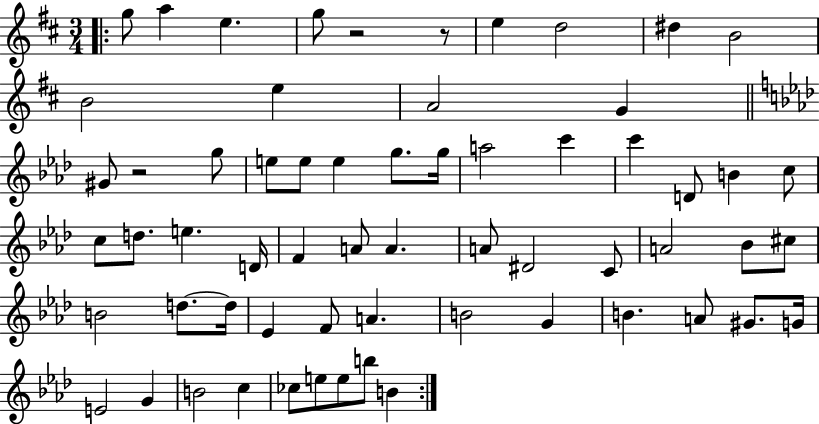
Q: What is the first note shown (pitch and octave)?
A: G5